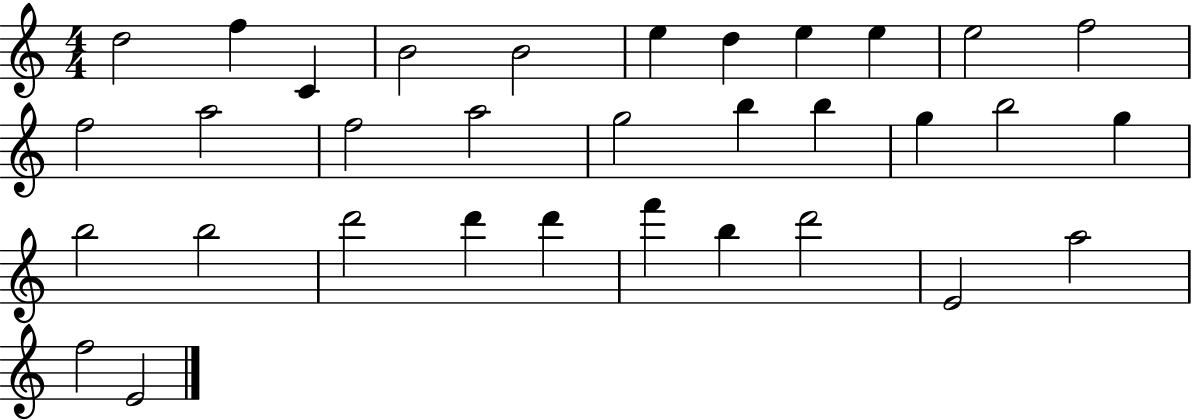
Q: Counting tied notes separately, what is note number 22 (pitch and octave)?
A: B5